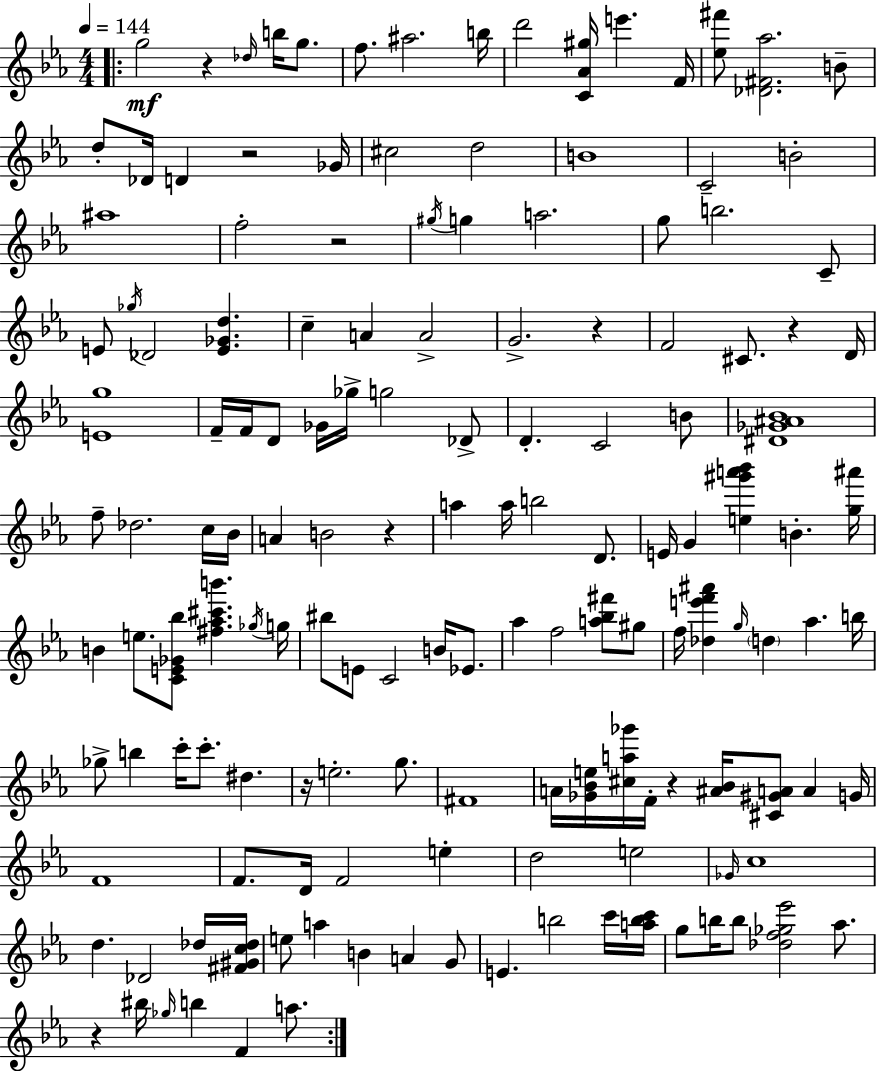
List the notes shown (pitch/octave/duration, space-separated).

G5/h R/q {Db5/s} B5/s G5/e. F5/e. A#5/h. B5/s D6/h [C4,Ab4,G#5]/s E6/q. F4/s [Eb5,F#6]/e [Db4,F#4,Ab5]/h. B4/e D5/e Db4/s D4/q R/h Gb4/s C#5/h D5/h B4/w C4/h B4/h A#5/w F5/h R/h {G#5/s} G5/q A5/h. G5/e B5/h. C4/e E4/e {Gb5/s} Db4/h [E4,Gb4,D5]/q. C5/q A4/q A4/h G4/h. R/q F4/h C#4/e. R/q D4/s [E4,G5]/w F4/s F4/s D4/e Gb4/s Gb5/s G5/h Db4/e D4/q. C4/h B4/e [D#4,Gb4,A#4,Bb4]/w F5/e Db5/h. C5/s Bb4/s A4/q B4/h R/q A5/q A5/s B5/h D4/e. E4/s G4/q [E5,G#6,A6,Bb6]/q B4/q. [G5,A#6]/s B4/q E5/e. [C4,E4,Gb4,Bb5]/e [F#5,Ab5,C#6,B6]/q. {Gb5/s} G5/s B#5/e E4/e C4/h B4/s Eb4/e. Ab5/q F5/h [A5,Bb5,F#6]/e G#5/e F5/s [Db5,E6,F6,A#6]/q {G5/s} D5/q Ab5/q. B5/s Gb5/e B5/q C6/s C6/e. D#5/q. R/s E5/h. G5/e. F#4/w A4/s [Gb4,Bb4,E5]/s [C#5,A5,Gb6]/s F4/s R/q [A#4,Bb4]/s [C#4,G#4,A4]/e A4/q G4/s F4/w F4/e. D4/s F4/h E5/q D5/h E5/h {Gb4/s} C5/w D5/q. Db4/h Db5/s [F#4,G#4,C5,Db5]/s E5/e A5/q B4/q A4/q G4/e E4/q. B5/h C6/s [A5,B5,C6]/s G5/e B5/s B5/e [Db5,F5,Gb5,Eb6]/h Ab5/e. R/q B#5/s {Gb5/s} B5/q F4/q A5/e.